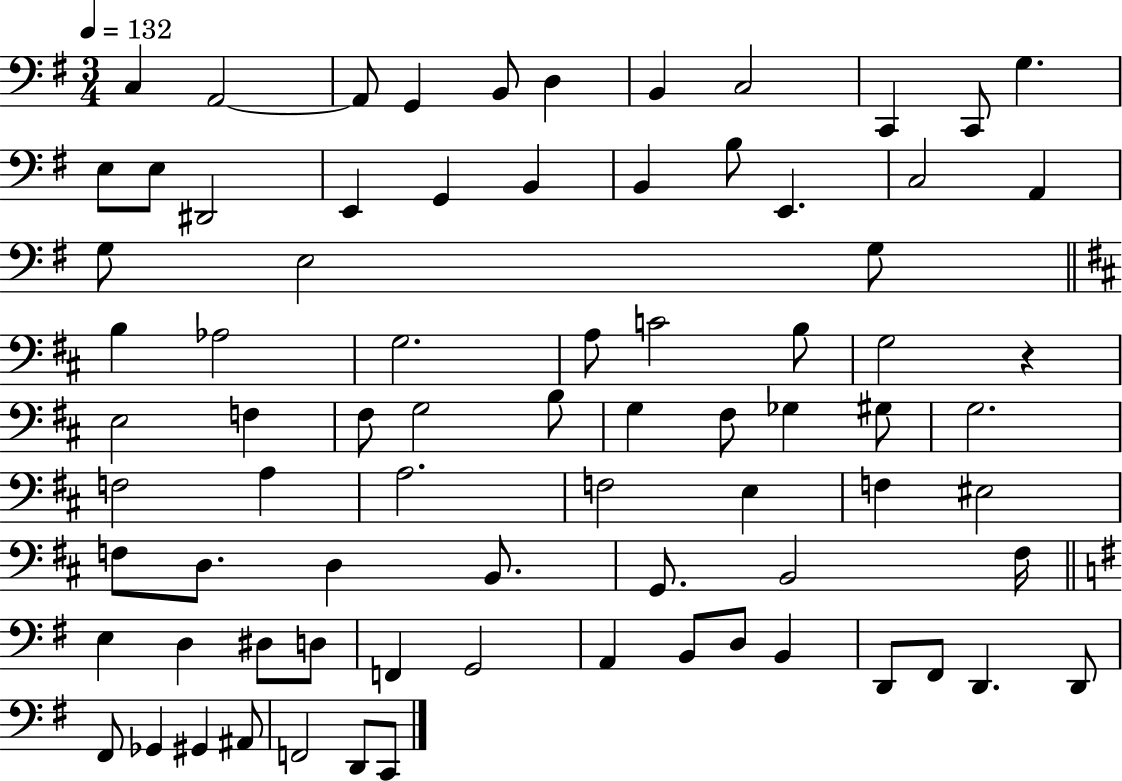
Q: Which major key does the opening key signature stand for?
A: G major